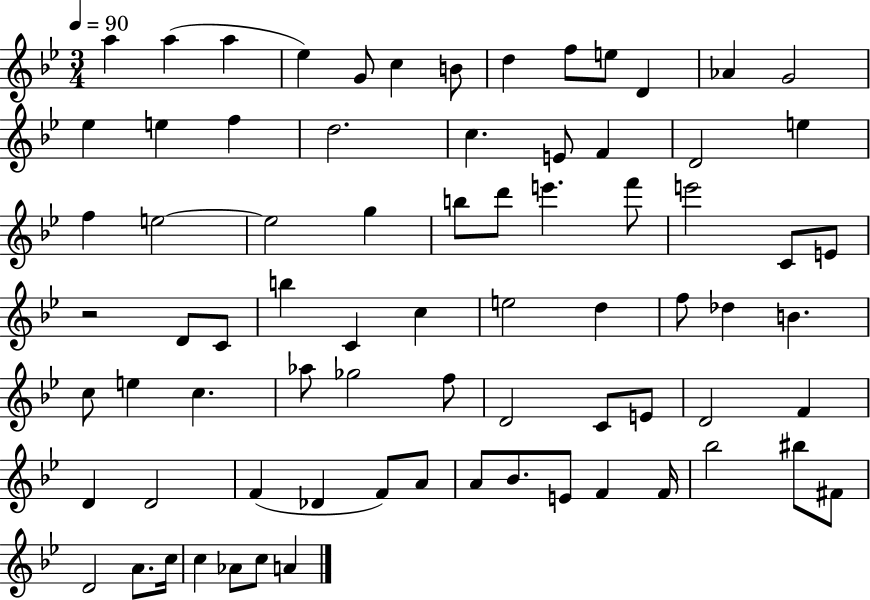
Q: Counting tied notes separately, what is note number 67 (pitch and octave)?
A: B#5